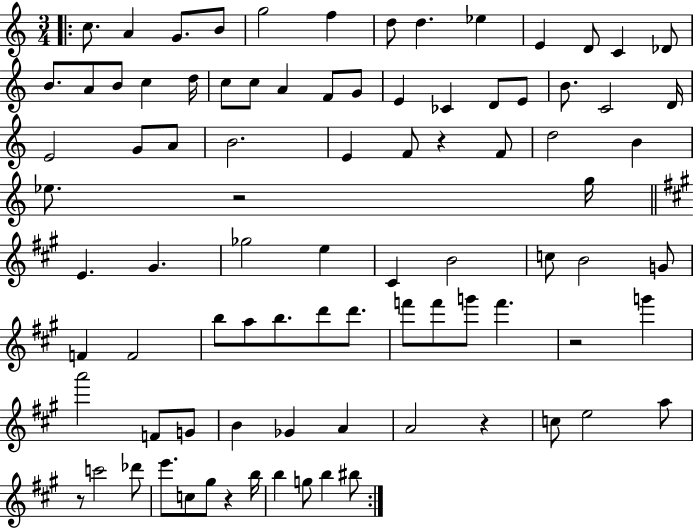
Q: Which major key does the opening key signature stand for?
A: C major